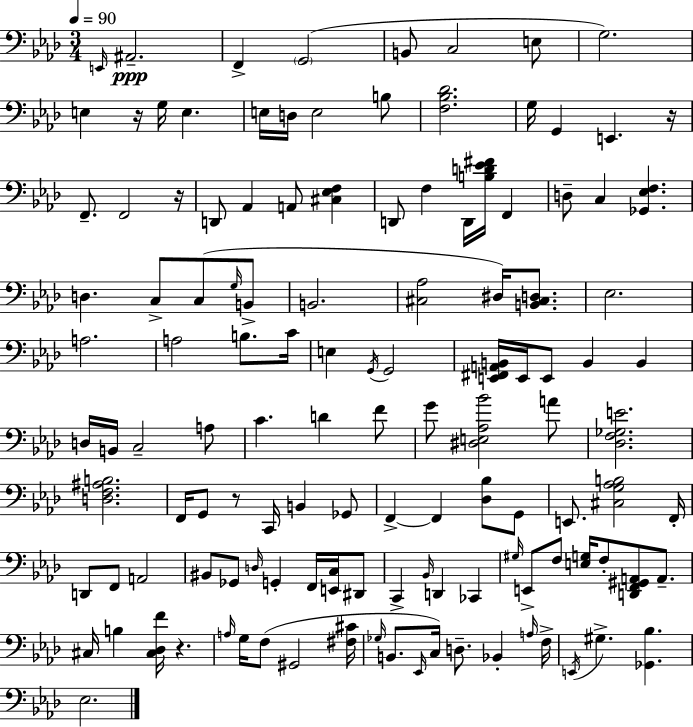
{E2/s} A#2/h. F2/q G2/h B2/e C3/h E3/e G3/h. E3/q R/s G3/s E3/q. E3/s D3/s E3/h B3/e [F3,Bb3,Db4]/h. G3/s G2/q E2/q. R/s F2/e. F2/h R/s D2/e Ab2/q A2/e [C#3,Eb3,F3]/q D2/e F3/q D2/s [B3,D4,Eb4,F#4]/s F2/q D3/e C3/q [Gb2,Eb3,F3]/q. D3/q. C3/e C3/e {G3/s} B2/e B2/h. [C#3,Ab3]/h D#3/s [B2,C#3,D3]/e. Eb3/h. A3/h. A3/h B3/e. C4/s E3/q {G2/s} G2/h [E2,F#2,A2,B2]/s E2/s E2/e B2/q B2/q D3/s B2/s C3/h A3/e C4/q. D4/q F4/e G4/e [D#3,E3,Ab3,Bb4]/h A4/e [Db3,F3,Gb3,E4]/h. [D3,F3,A#3,B3]/h. F2/s G2/e R/e C2/s B2/q Gb2/e F2/q F2/q [Db3,Bb3]/e G2/e E2/e. [C#3,G3,Ab3,B3]/h F2/s D2/e F2/e A2/h B#2/e Gb2/e {D3/s} G2/q F2/s [E2,C3]/s D#2/e C2/q {Bb2/s} D2/q Cb2/q {G#3/s} E2/e F3/e [E3,G3]/s F3/e [D2,F2,G#2,A2]/e A2/e. C#3/s B3/q [C#3,Db3,F4]/s R/q. {A3/s} G3/s F3/e G#2/h [F#3,C#4]/s {Gb3/s} B2/e. {Eb2/s} C3/s D3/e. Bb2/q {A3/s} F3/s {E2/s} G#3/q. [Gb2,Bb3]/q. Eb3/h.